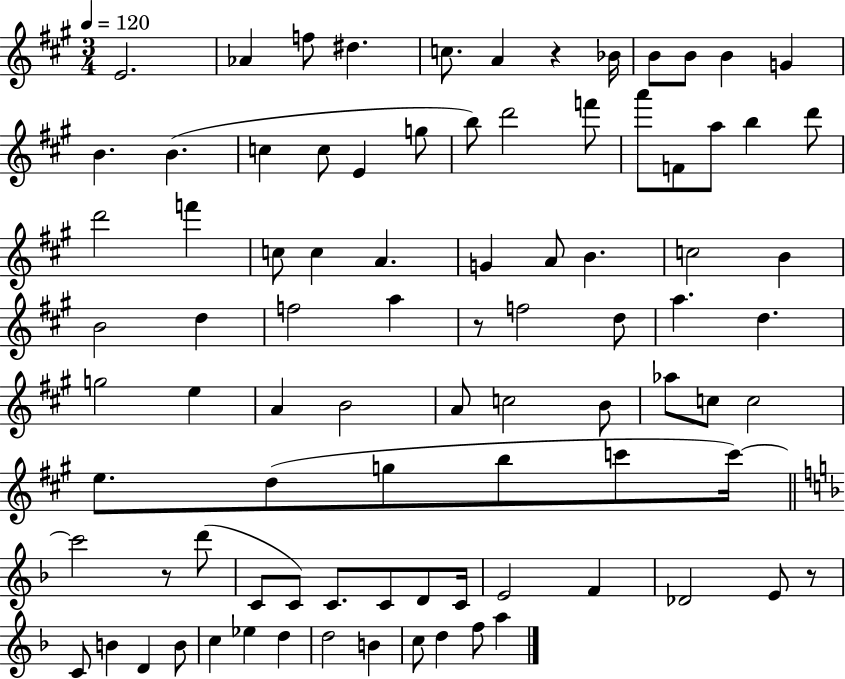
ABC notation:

X:1
T:
M:3/4
L:1/8
Q:1/4=120
K:A
E6 | _A2 =f ^d3 | =c3/2 A2 z2 _B/2 | B B B2 =G2 |
B3 (B3 | =c2 =c E2 =g | b) d'4 =f' | a' =F a b2 d' |
d'4 =f'2 | =c =c2 A3 | =G2 A B3 | =c4 B2 |
B4 d2 | =f4 a2 | z =f4 d | a3 d3 |
=g4 e2 | A2 B4 | A =c4 B | _a =c =c4 |
e3/2 (d =g b =c' =c'/2-) ||
K:Dm
c'4 z (d' | C C) C3/2 C D C/2 | E4 F2 | _D4 E z |
C =B2 D2 =B | c2 _e2 d2 | d4 =B2 | c d2 f a2 |]